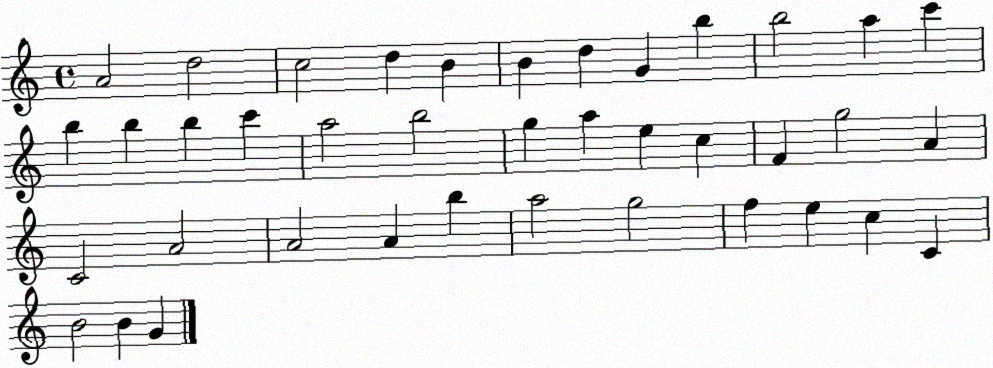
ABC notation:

X:1
T:
M:C
L:1/8
K:C
A4 d4 | c4 d2 B2 | B2 d2 G2 b2 | b4 a2 c'2 |
b2 b2 b2 c'2 | a4 b4 | g2 a2 e2 c2 | F2 g4 A2 |
C4 A4 | A4 A2 b2 | a4 g4 | f2 e2 c2 C2 |
B4 B2 G2 |]